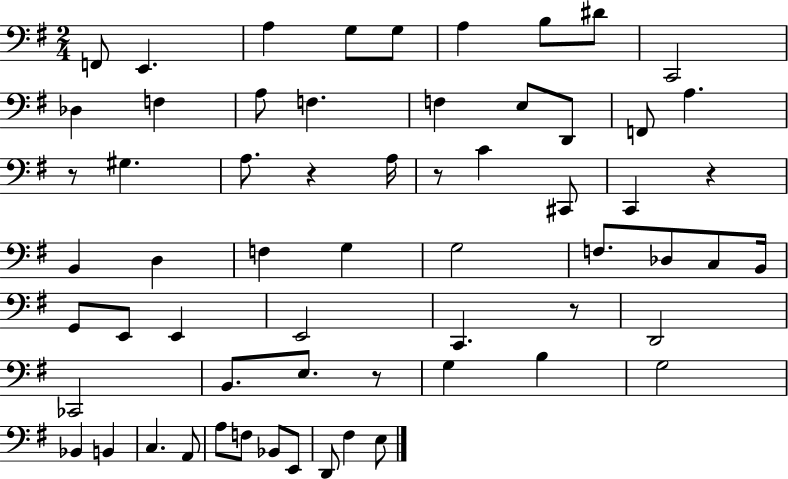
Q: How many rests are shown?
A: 6